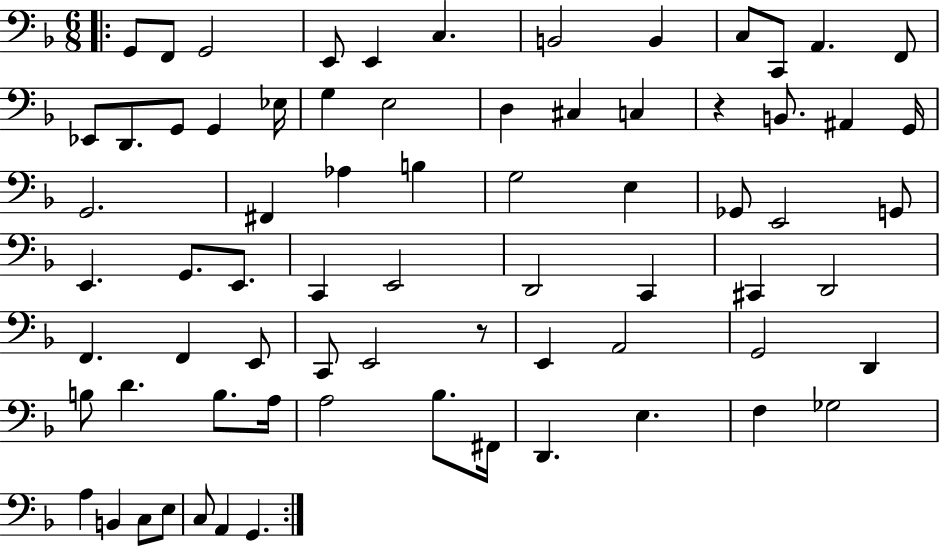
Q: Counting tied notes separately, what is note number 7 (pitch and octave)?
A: B2